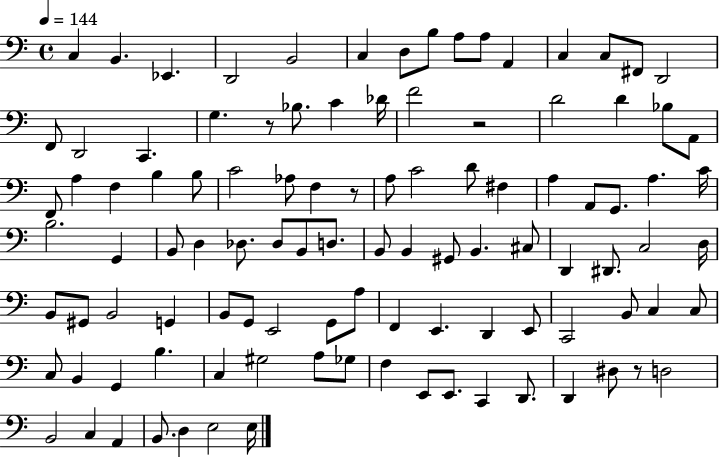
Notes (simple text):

C3/q B2/q. Eb2/q. D2/h B2/h C3/q D3/e B3/e A3/e A3/e A2/q C3/q C3/e F#2/e D2/h F2/e D2/h C2/q. G3/q. R/e Bb3/e. C4/q Db4/s F4/h R/h D4/h D4/q Bb3/e A2/e F2/e A3/q F3/q B3/q B3/e C4/h Ab3/e F3/q R/e A3/e C4/h D4/e F#3/q A3/q A2/e G2/e. A3/q. C4/s B3/h. G2/q B2/e D3/q Db3/e. Db3/e B2/e D3/e. B2/e B2/q G#2/e B2/q. C#3/e D2/q D#2/e. C3/h D3/s B2/e G#2/e B2/h G2/q B2/e G2/e E2/h G2/e A3/e F2/q E2/q. D2/q E2/e C2/h B2/e C3/q C3/e C3/e B2/q G2/q B3/q. C3/q G#3/h A3/e Gb3/e F3/q E2/e E2/e. C2/q D2/e. D2/q D#3/e R/e D3/h B2/h C3/q A2/q B2/e. D3/q E3/h E3/s